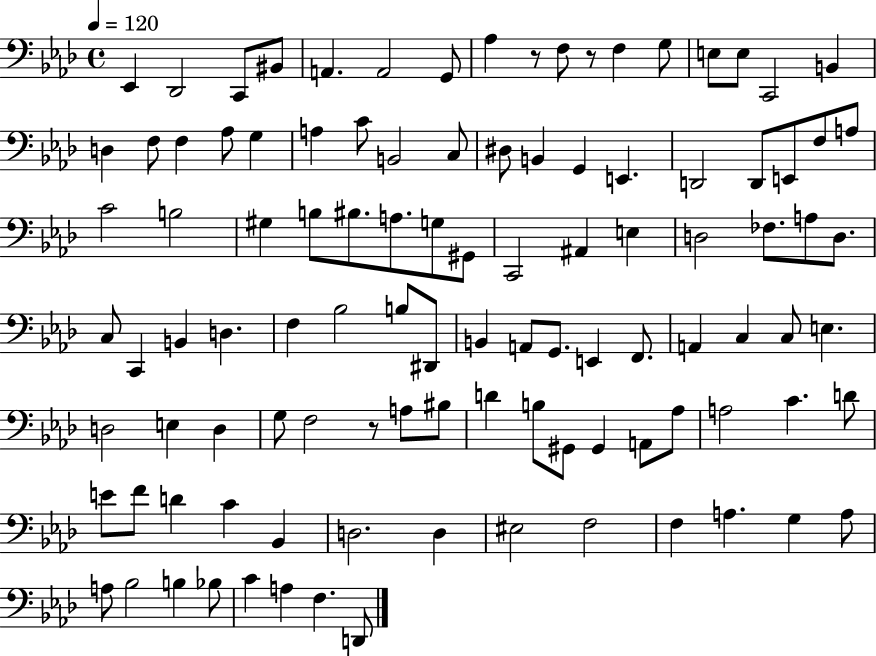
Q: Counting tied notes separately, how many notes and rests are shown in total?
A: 105